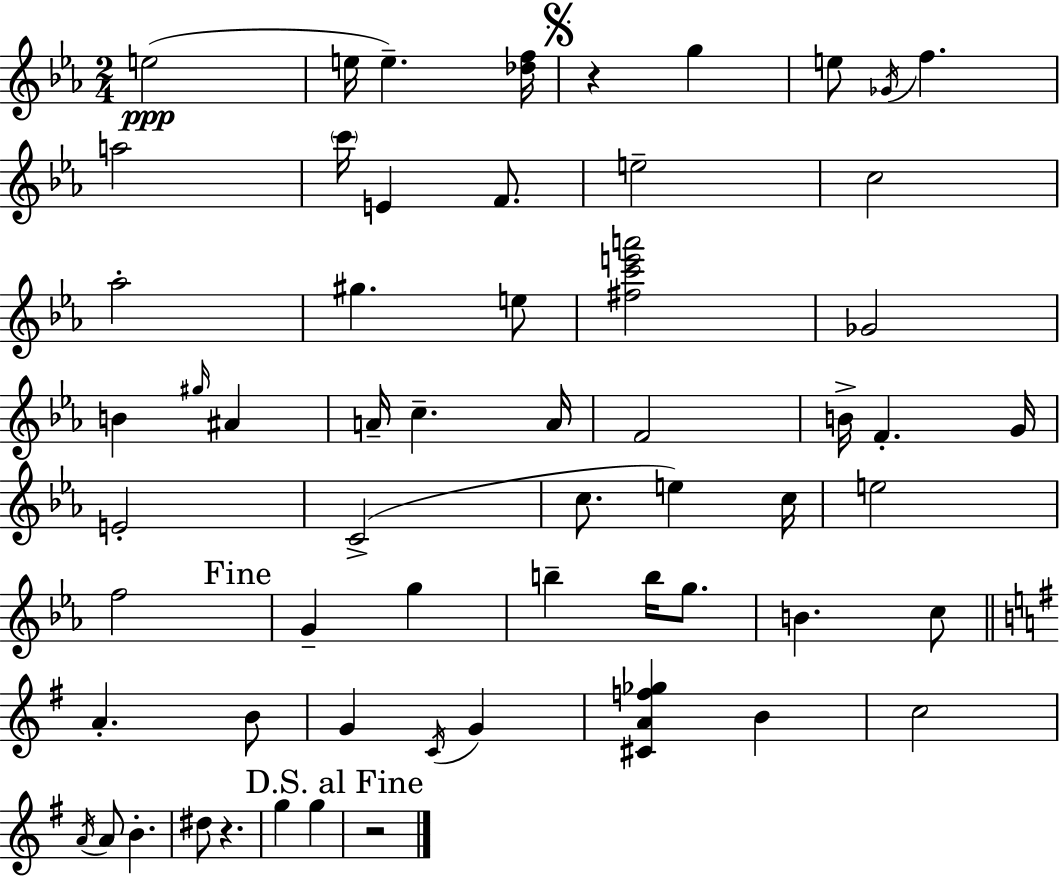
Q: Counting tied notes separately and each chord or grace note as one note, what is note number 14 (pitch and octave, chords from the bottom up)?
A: C5